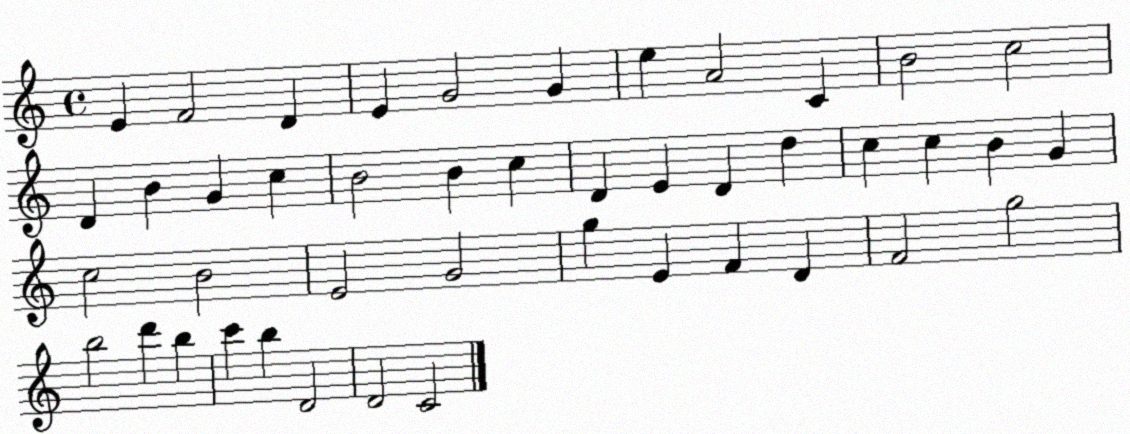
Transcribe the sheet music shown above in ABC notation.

X:1
T:
M:C
L:1/8
K:C
E2 F4 D2 | E2 G4 G2 | e2 A4 C2 | B4 c4 |
D2 B2 G2 c2 | B4 B2 c2 | D2 E2 D2 d2 | c2 c2 B2 G2 |
c4 B4 | E4 G4 | g2 E2 F2 D2 | F4 g4 |
b4 d'2 b2 | c'2 b2 D4 | D4 C4 |]